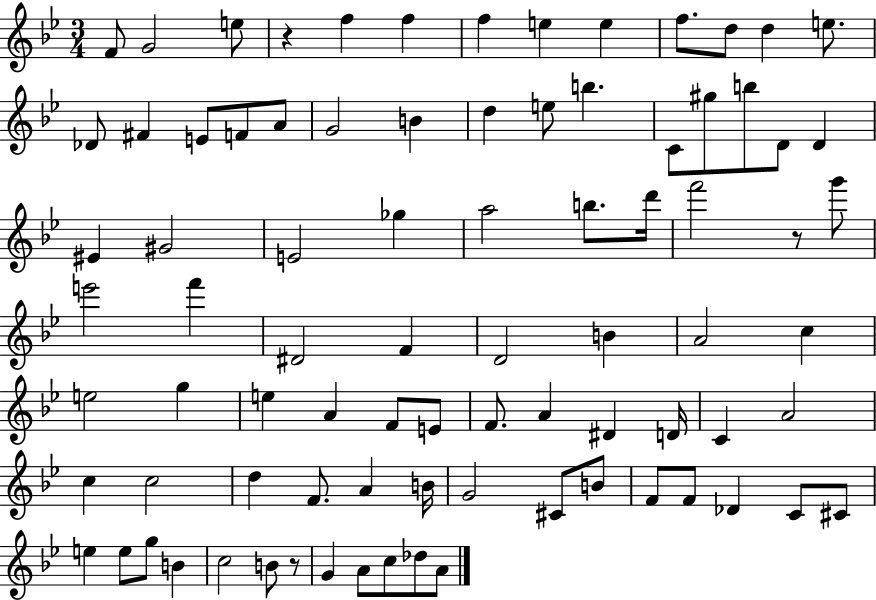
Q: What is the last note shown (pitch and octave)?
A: A4